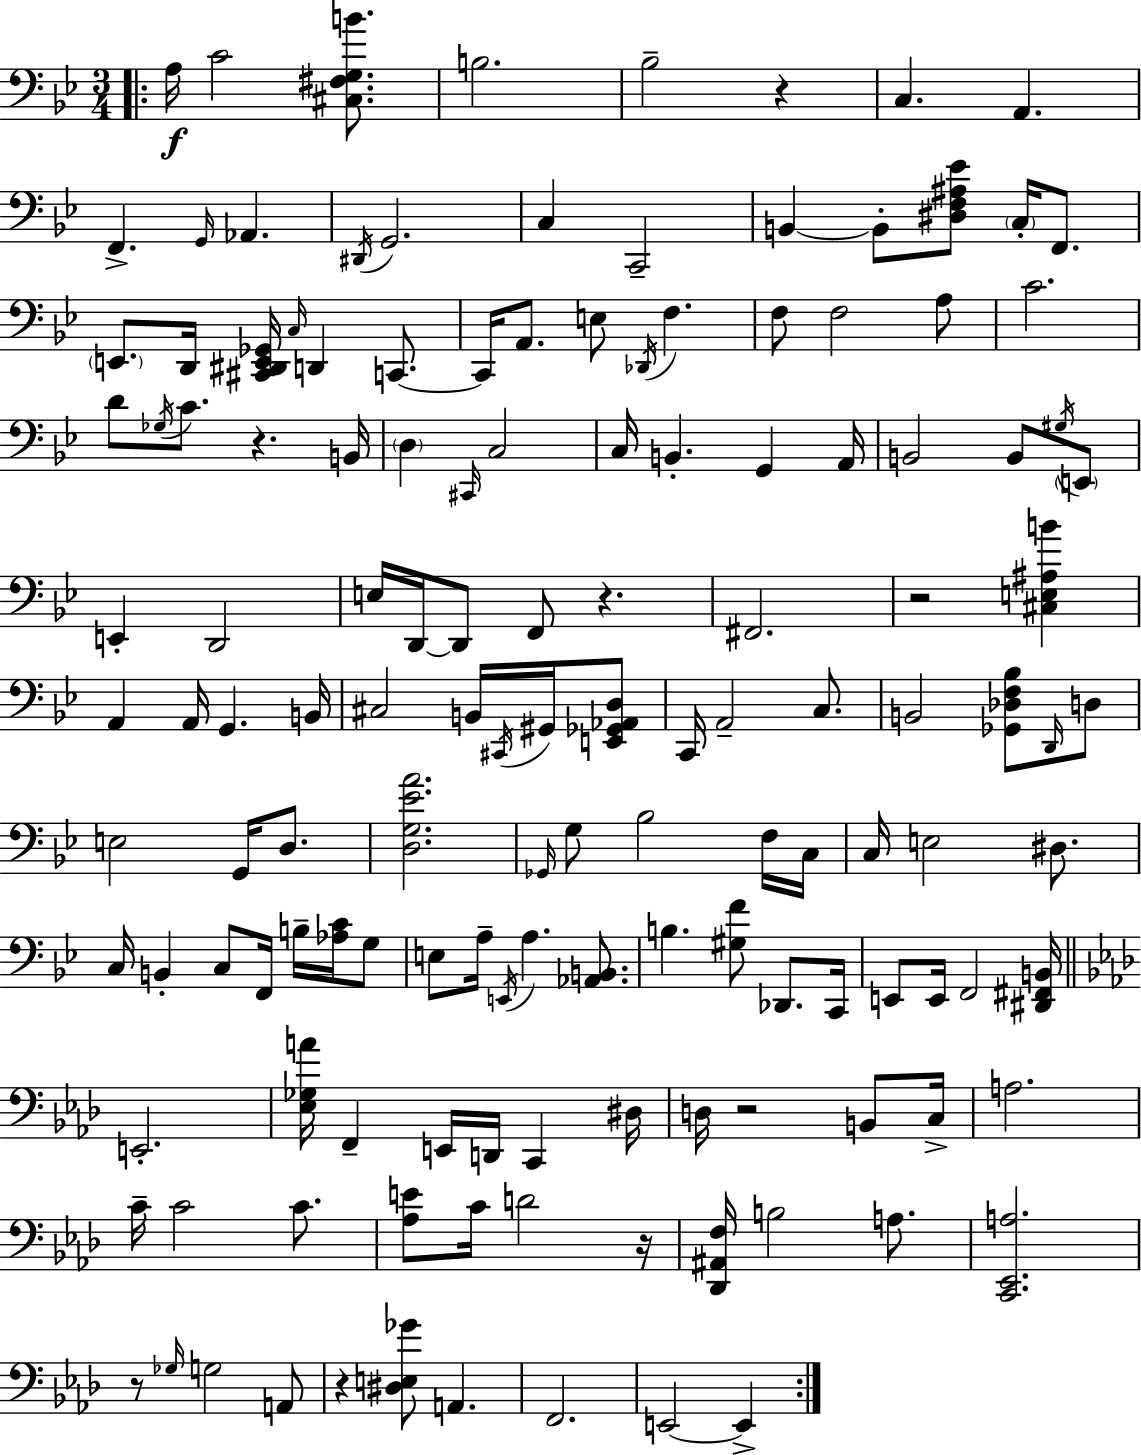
X:1
T:
M:3/4
L:1/8
K:Bb clef=bass
|: !f!A,/2 C4 [^C,^F,G,=B]3/2 | =B,6 | !tenuto!B,4 z2 | C,3 A,,3 |
!accent!F,,3 {G,,/2} _A,,3 | {/^D,,/2} G,,6 | C,2 !tenuto!C,,4 | =B,,2- .=B,, [^D,F,^A,E] .C,/2 F,,3/2 |
=E,,3/2 D,,/2 [^C,,^D,,=E,,_G,,]/2 {=C,/2} =D,,2 =C,,3/2- | C,,/2 A,,3/2 =E, {/_D,,/2} F,3 | F, F,4 A, | C6 |
D {/_G,/2} C3/2 z3 =B,,/2 | D,2 {^C,,/2} =C,4 | C,/2 .=B,,3 G,,2 A,,/2 | =B,,4 =B,, {/^G,/2} =E,, |
.=E,,2 D,,4 | =E,/2 D,,/2- D,, F,, z3 | ^F,,6 | z4 [^C,=E,^A,=B]2 |
A,,2 A,,/2 G,,3 =B,,/2 | ^C,4 =B,,/2 {/^C,,/2} ^G,,/2 [=E,,_G,,_A,,D,] | C,,/2 !tenuto!A,,4 C,3/2 | =B,,4 [_G,,_D,F,_B,] {=D,,/2} =D, |
=E,4 G,,/2 D,3/2 | [D,G,EA]6 | {_G,,/2} =G, B,4 F,/2 C,/2 | C,/2 =E,4 ^D,3/2 |
C,/2 .=B,,2 C, F,,/2 !tenuto!=B,/2 [_A,C]/2 G, | =E, !tenuto!A,/2 {/=E,,/2} A,3 [_A,,=B,,]3/2 | =B,3 [^G,F] _D,,3/2 C,,/2 | =E,, =E,,/2 F,,4 [^D,,^F,,=B,,]/2 ||
K:Fm clef=bass
.=E,,6 | [E,_G,=A]/2 !tenuto!F,,2 =E,,/2 =D,,/2 C,,2 ^D,/2 | =D,/2 z4 =B,, !accent!C,/2 | =A,6 |
!tenuto!C/2 C4 C3/2 | [A,=E] C/2 =D4 z/2 | [D,,^A,,F,]/2 =B,4 =A,3/2 | [C,,E,,=A,]6 |
z {_G,/2} =G,4 =A,, | z2 [^D,=E,_G] =A,,3 | F,,6 | =E,,4- !accent!=E,,2 :|